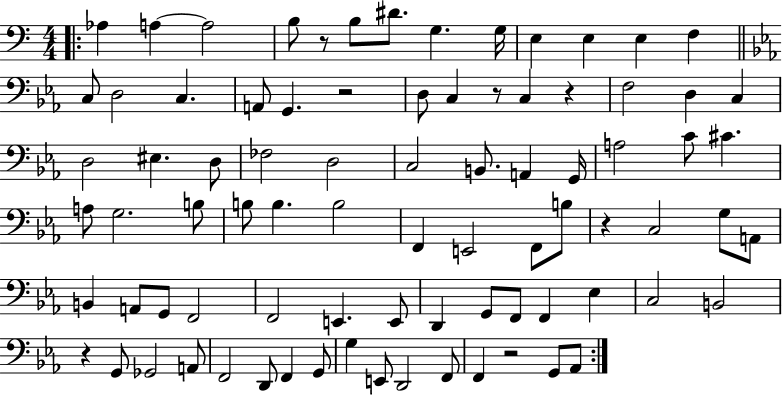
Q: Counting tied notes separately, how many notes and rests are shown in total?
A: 83